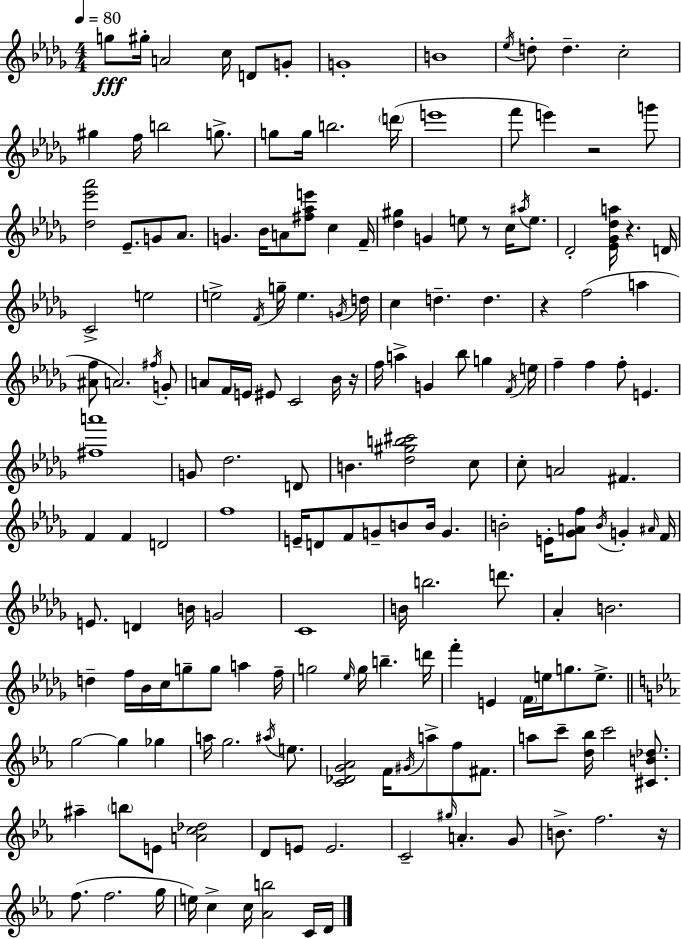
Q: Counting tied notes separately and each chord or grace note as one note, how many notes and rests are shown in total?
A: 180